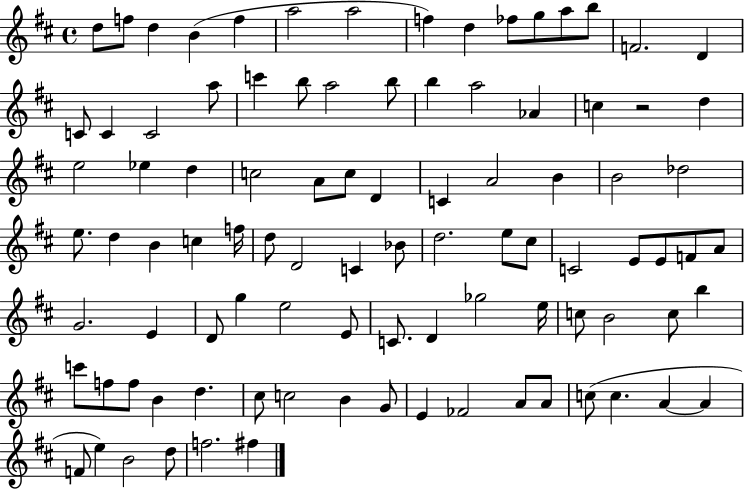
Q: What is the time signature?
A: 4/4